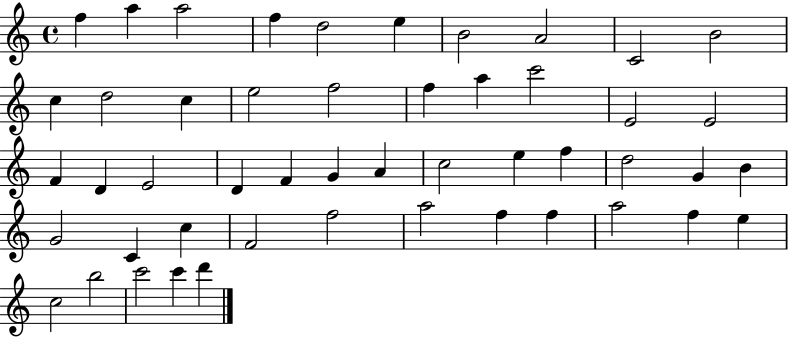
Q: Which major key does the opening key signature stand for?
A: C major